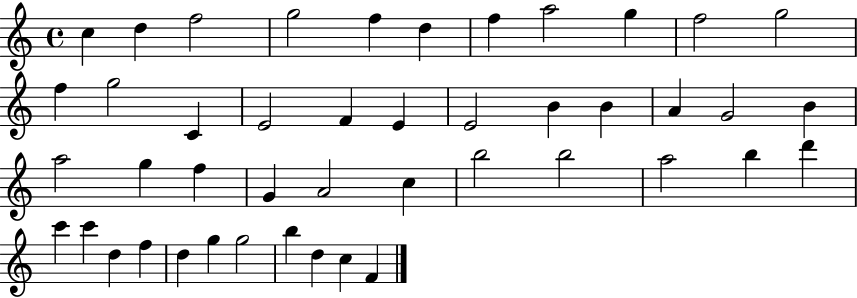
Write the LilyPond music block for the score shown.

{
  \clef treble
  \time 4/4
  \defaultTimeSignature
  \key c \major
  c''4 d''4 f''2 | g''2 f''4 d''4 | f''4 a''2 g''4 | f''2 g''2 | \break f''4 g''2 c'4 | e'2 f'4 e'4 | e'2 b'4 b'4 | a'4 g'2 b'4 | \break a''2 g''4 f''4 | g'4 a'2 c''4 | b''2 b''2 | a''2 b''4 d'''4 | \break c'''4 c'''4 d''4 f''4 | d''4 g''4 g''2 | b''4 d''4 c''4 f'4 | \bar "|."
}